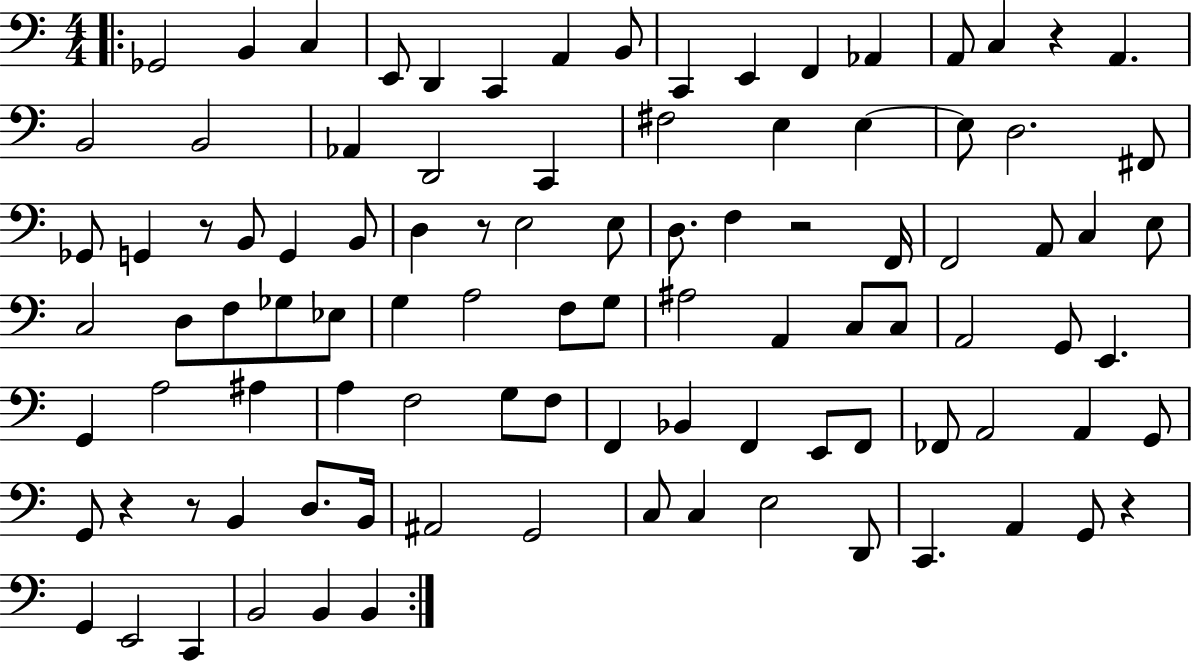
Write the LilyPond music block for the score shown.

{
  \clef bass
  \numericTimeSignature
  \time 4/4
  \key c \major
  \repeat volta 2 { \bar ".|:" ges,2 b,4 c4 | e,8 d,4 c,4 a,4 b,8 | c,4 e,4 f,4 aes,4 | a,8 c4 r4 a,4. | \break b,2 b,2 | aes,4 d,2 c,4 | fis2 e4 e4~ | e8 d2. fis,8 | \break ges,8 g,4 r8 b,8 g,4 b,8 | d4 r8 e2 e8 | d8. f4 r2 f,16 | f,2 a,8 c4 e8 | \break c2 d8 f8 ges8 ees8 | g4 a2 f8 g8 | ais2 a,4 c8 c8 | a,2 g,8 e,4. | \break g,4 a2 ais4 | a4 f2 g8 f8 | f,4 bes,4 f,4 e,8 f,8 | fes,8 a,2 a,4 g,8 | \break g,8 r4 r8 b,4 d8. b,16 | ais,2 g,2 | c8 c4 e2 d,8 | c,4. a,4 g,8 r4 | \break g,4 e,2 c,4 | b,2 b,4 b,4 | }
}